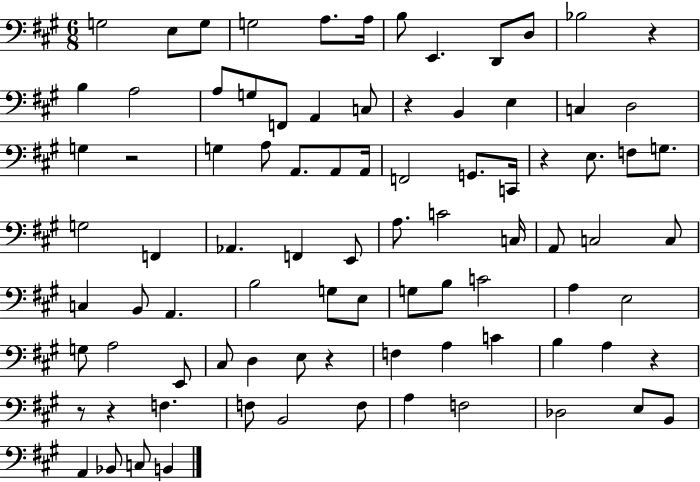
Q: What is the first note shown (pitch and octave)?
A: G3